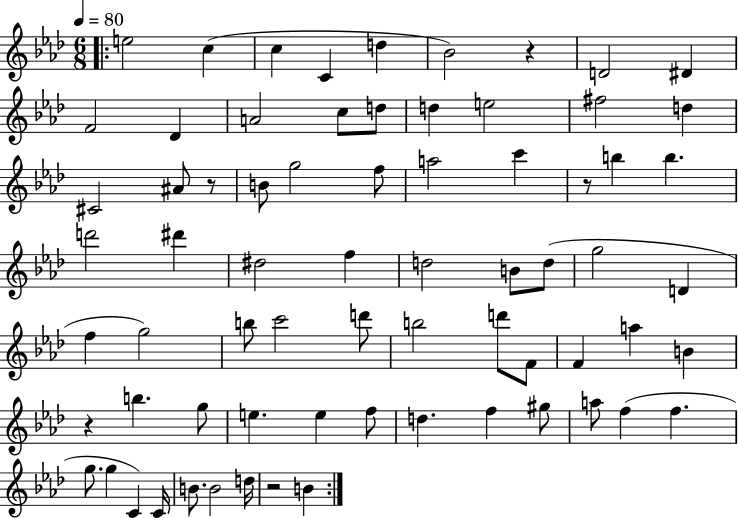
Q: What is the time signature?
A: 6/8